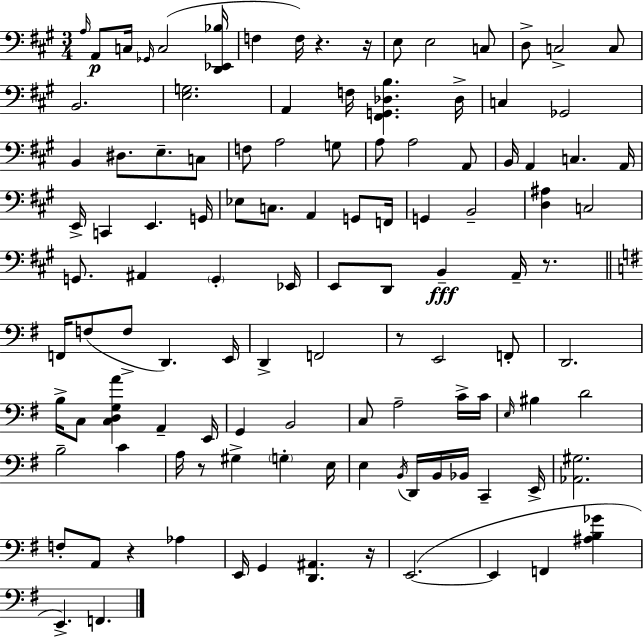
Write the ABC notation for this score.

X:1
T:
M:3/4
L:1/8
K:A clef=bass
{A,/2} !p!A,, =C,/2 {_G,,/2} (=C,4 [D,,_E,,_B,]/2 | =F,2 =F,/2) z3 z/2 | E, E,4 =C, | !accent!D, !accent!=C,4 =C, |
B,,6 | [E,=G,]6 | A,,2 =F,/2 [^F,,=G,,_D,B,]3 !accent!_D,/2 | =C,2 _G,,4 |
B,,2 ^D,3/2 !tenuto!E,3/2 =C, | =F, A,4 =G, | A, A,4 A,, | B,,/2 A,,2 =C,3 A,,/2 |
!accent!E,,/2 =C,,2 E,,3 =G,,/2 | _E, =C,3/2 A,,2 =G,, =F,,/2 | =G,,2 !tenuto!B,,4 | [D,^A,]2 =C,4 |
=G,,3/2 ^A,,2 .=G,,2 _E,,/2 | E,, D,, !fff!!tenuto!B,,2 !tenuto!A,,/2 z3/2 ||
K:Em clef=bass
=F,,/2 (=F, !accent!=F, D,,3) E,,/2 | !accent!D,,2 =F,,4 | z E,,4 .=F,, | D,,6 |
!accent!B,/2 C, [C,D,G,A]2 !tenuto!A,,2 E,,/2 | G,,2 B,,4 | C, !tenuto!A,4 !accent!C/2 C/2 | {E,/2} ^B,2 D4 |
!tenuto!B,4 C2 | A,/2 z !accent!^G,2 .=G,2 E,/2 | E,2 {/B,,/2} D,,/2 B,,/2 _B,,/2 !tenuto!C,,2 !accent!E,,/2 | [_A,,^G,]6 |
.=F, A,, z2 _A,2 | E,,/2 G,,2 [D,,^A,,]3 z/2 | (E,,6- | E,,2 =F,,2 [^A,B,_G]2 |
!accent!E,,3) =F,,3 |]